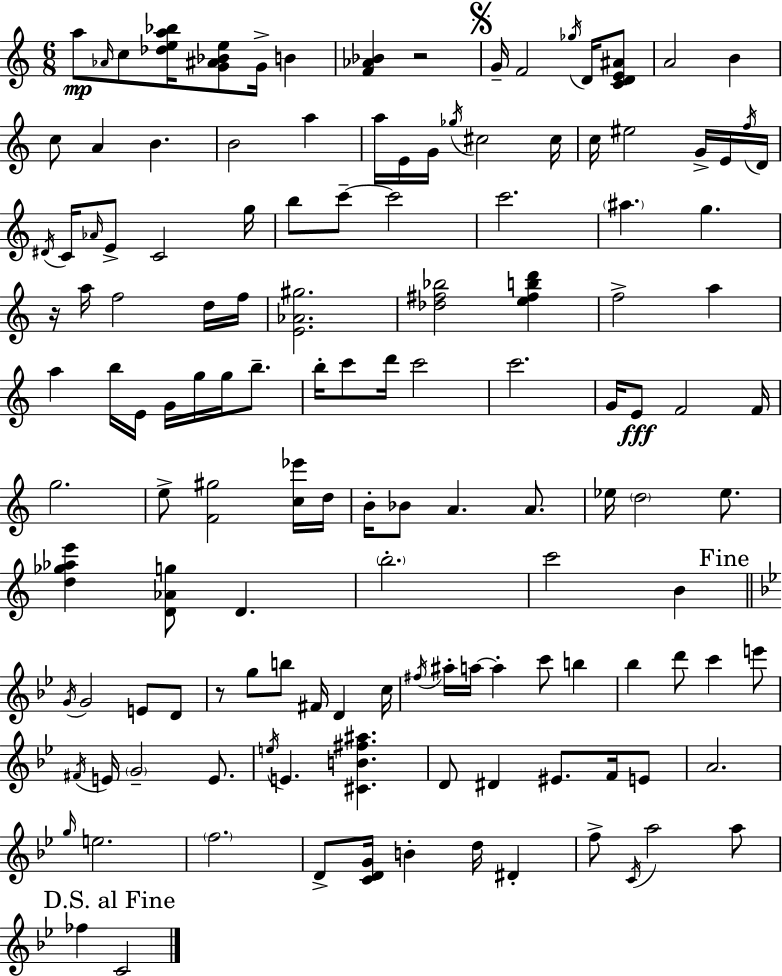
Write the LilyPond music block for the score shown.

{
  \clef treble
  \numericTimeSignature
  \time 6/8
  \key c \major
  a''8\mp \grace { aes'16 } c''8 <des'' e'' a'' bes''>16 <g' ais' bes' e''>8 g'16-> b'4 | <f' aes' bes'>4 r2 | \mark \markup { \musicglyph "scripts.segno" } g'16-- f'2 \acciaccatura { ges''16 } d'16 <c' d' e' ais'>8 | a'2 b'4 | \break c''8 a'4 b'4. | b'2 a''4 | a''16 e'16 g'16 \acciaccatura { ges''16 } cis''2 cis''16 | c''16 eis''2 g'16-> e'16 \acciaccatura { f''16 } d'16 | \break \acciaccatura { dis'16 } c'16 \grace { aes'16 } e'8-> c'2 g''16 | b''8 c'''8--~ c'''2 | c'''2. | \parenthesize ais''4. g''4. | \break r16 a''16 f''2 d''16 f''16 | <e' aes' gis''>2. | <des'' fis'' bes''>2 <e'' fis'' b'' d'''>4 | f''2-> a''4 | \break a''4 b''16 e'16 g'16 g''16 g''16 b''8.-- | b''16-. c'''8 d'''16 c'''2 | c'''2. | g'16 e'8\fff f'2 f'16 | \break g''2. | e''8-> <f' gis''>2 <c'' ees'''>16 d''16 | b'16-. bes'8 a'4. a'8. | ees''16 \parenthesize d''2 ees''8. | \break <d'' ges'' aes'' e'''>4 <d' aes' g''>8 d'4. | \parenthesize b''2.-. | c'''2 b'4 | \once \override Score.RehearsalMark.break-visibility = #begin-of-line-invisible \once \override Score.RehearsalMark.self-alignment-X = #RIGHT \mark "Fine" \bar "||" \break \key bes \major \acciaccatura { g'16 } g'2 e'8 d'8 | r8 g''8 b''8 fis'16 d'4 c''16 | \acciaccatura { fis''16 } ais''16-. a''16~ a''4-. c'''8 b''4 | bes''4 d'''8 c'''4 e'''8 | \break \acciaccatura { fis'16 } e'16 \parenthesize g'2-- e'8. | \acciaccatura { e''16 } e'4. <cis' b' fis'' ais''>4. | d'8 dis'4 eis'8. f'16 e'8 | a'2. | \break \grace { g''16 } e''2. | \parenthesize f''2. | d'8-> <c' d' g'>16 b'4-. d''16 dis'4-. | f''8-> \acciaccatura { c'16 } a''2 a''8 | \break fes''4 c'2 | \once \override Score.RehearsalMark.break-visibility = #begin-of-line-invisible \once \override Score.RehearsalMark.self-alignment-X = #RIGHT \mark "D.S. al Fine" \bar "|."
}